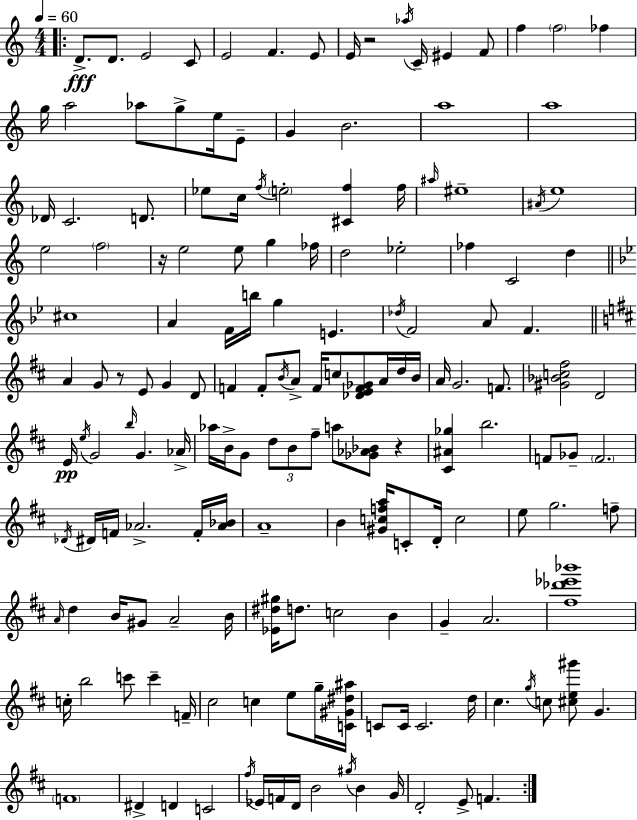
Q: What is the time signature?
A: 4/4